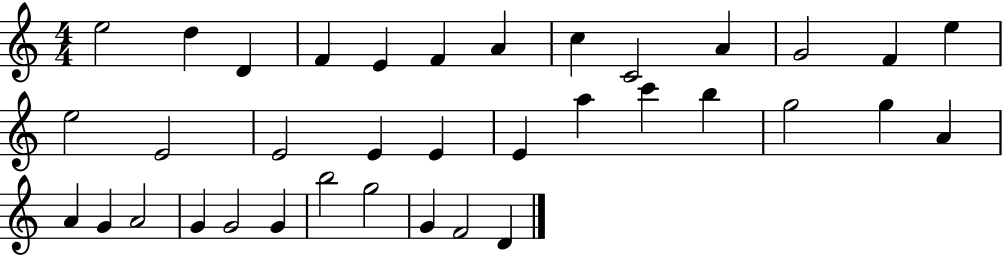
X:1
T:
M:4/4
L:1/8
K:C
e4 d2 D2 | F2 E2 F2 A2 | c2 C4 A2 | G4 F2 e2 |
e4 E4 | E4 E2 E2 | E2 a2 c'2 b2 | g4 g2 A2 |
A2 G2 A4 | G2 G4 G2 | b4 g4 | G2 F4 D2 |]